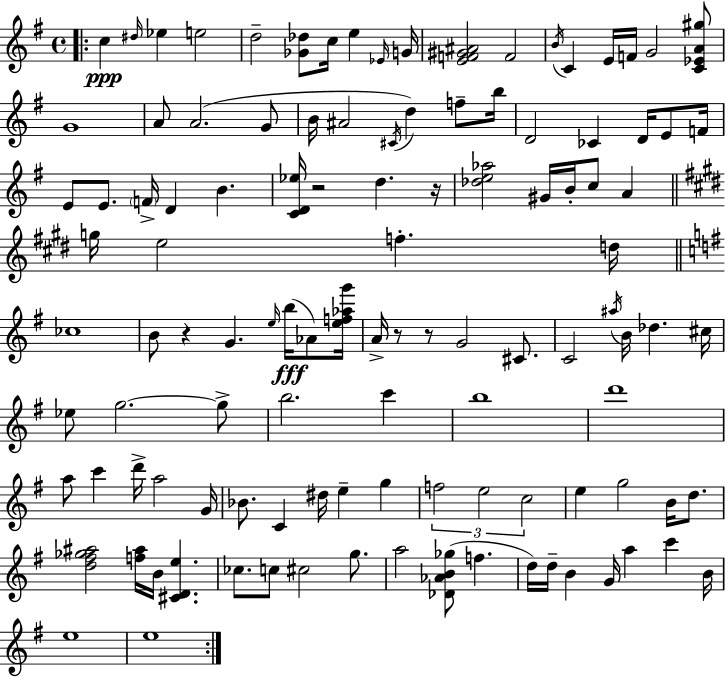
C5/q {D#5/s} Eb5/q E5/h D5/h [Gb4,Db5]/e C5/s E5/q {Eb4/s} G4/s [E4,F4,G#4,A#4]/h F4/h {B4/s} C4/q E4/s F4/s G4/h [C4,Eb4,A4,G#5]/e G4/w A4/e A4/h. G4/e B4/s A#4/h {C#4/s} D5/q F5/e B5/s D4/h Cb4/q D4/s E4/e F4/s E4/e E4/e. F4/s D4/q B4/q. [C4,D4,Eb5]/s R/h D5/q. R/s [Db5,E5,Ab5]/h G#4/s B4/s C5/e A4/q G5/s E5/h F5/q. D5/s Cb5/w B4/e R/q G4/q. {E5/s} B5/s Ab4/e [E5,F5,Ab5,G6]/s A4/s R/e R/e G4/h C#4/e. C4/h {A#5/s} B4/s Db5/q. C#5/s Eb5/e G5/h. G5/e B5/h. C6/q B5/w D6/w A5/e C6/q D6/s A5/h G4/s Bb4/e. C4/q D#5/s E5/q G5/q 3(F5/h E5/h C5/h) E5/q G5/h B4/s D5/e. [D5,F#5,Gb5,A#5]/h [F5,A#5]/s B4/s [C#4,D4,E5]/q. Cb5/e. C5/e C#5/h G5/e. A5/h [Db4,Ab4,B4,Gb5]/e F5/q. D5/s D5/s B4/q G4/s A5/q C6/q B4/s E5/w E5/w